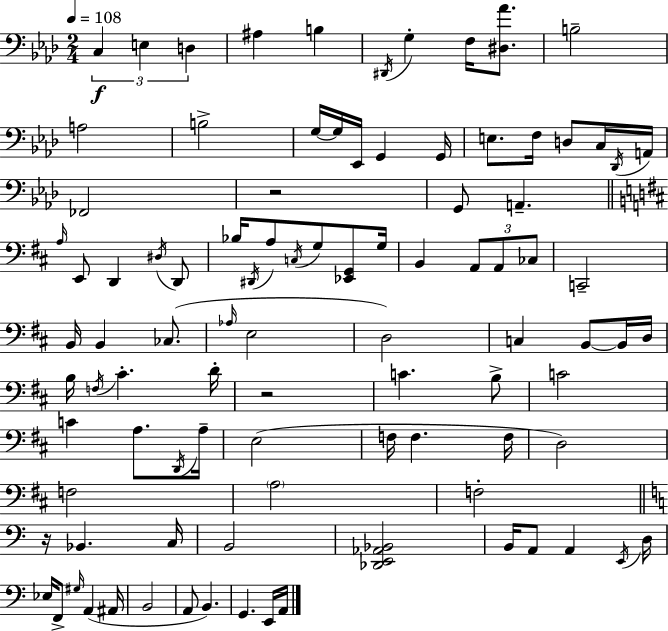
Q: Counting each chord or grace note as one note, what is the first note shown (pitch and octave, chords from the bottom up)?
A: C3